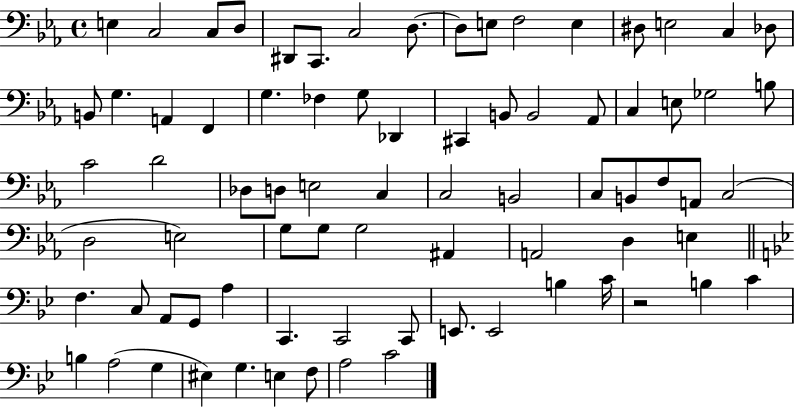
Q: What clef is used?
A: bass